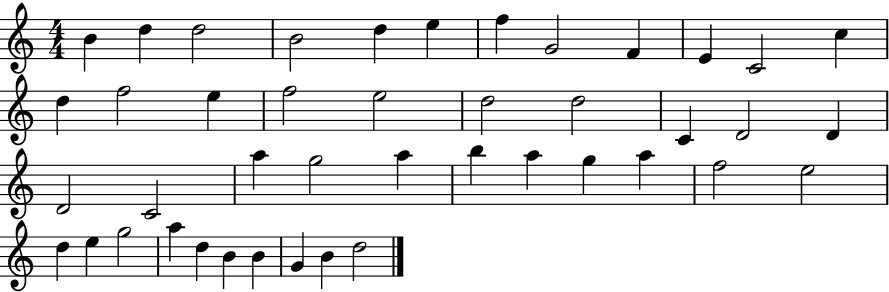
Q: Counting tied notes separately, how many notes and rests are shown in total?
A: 43